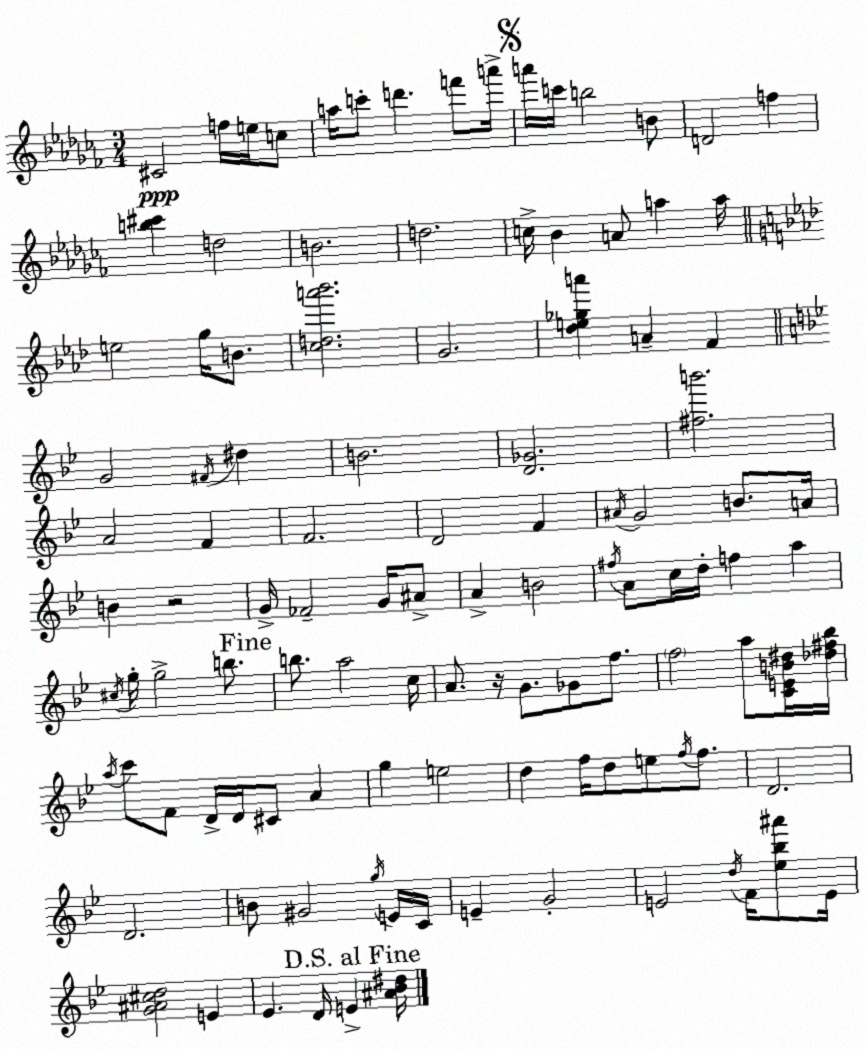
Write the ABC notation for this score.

X:1
T:
M:3/4
L:1/8
K:Abm
!ppp!^C4 =f/2 =e/2 =c | =a/2 .=c' =d'3 =f' !accent!=a'/2 !segno!| =a'/2 =c'/2 =b4 =B | =D4 =f2 |
[=b^c']2 =d4 | =B6 | =d6 | !accent!=c/2 B2 =A =a2 =a/2 ||
K:Ab
=e4 g/2 =B3/2 | [c=d=a'b']6 | G6 | [d=e_g=a']2 !tenuto!=A2 F2 ||
K:Gm
G4 {/^F/2} ^d2 | =B6 | [D_G]6 | [^f=b']6 |
A4 F2 | F6 | D4 F2 | {/^A/2} G4 =B3/2 =A/2 |
=B2 z4 | !accent!G/2 !tenuto!_F4 G/2 !accent!^A | !accent!A2 =B4 | {/^f/2} A c/2 .d/2 =f2 a2 |
{/^c/2} .g/2 !accent!g4 =b3/2 "^Fine"| =b3/2 a4 c/2 | A3/2 z/2 G3/2 _G f3/2 | f4 a [C=E=B^d]/2 [_d^f_b]/2 |
{/a/2} c' F !accent!D/2 D/2 ^C A2 | g2 =e4 | d2 f/2 d =e {/f/2} f3/2 | D6 |
D6 | =B ^G4 {/=g/2} =E/2 C/2 | !tenuto!=E2 .G4 | =E4 {/d/2} F/2 [_eb^a'] =E/2 |
[G^A^cd]4 =E2 | E3 D/2 !accent!=E2 [^AB^d]/2 "^D.S. al Fine"|]